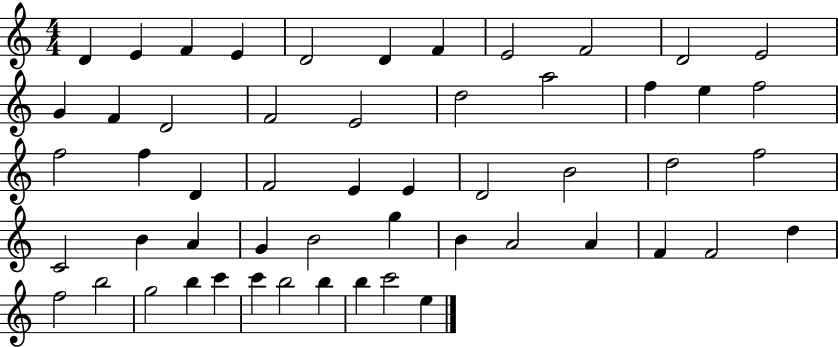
D4/q E4/q F4/q E4/q D4/h D4/q F4/q E4/h F4/h D4/h E4/h G4/q F4/q D4/h F4/h E4/h D5/h A5/h F5/q E5/q F5/h F5/h F5/q D4/q F4/h E4/q E4/q D4/h B4/h D5/h F5/h C4/h B4/q A4/q G4/q B4/h G5/q B4/q A4/h A4/q F4/q F4/h D5/q F5/h B5/h G5/h B5/q C6/q C6/q B5/h B5/q B5/q C6/h E5/q